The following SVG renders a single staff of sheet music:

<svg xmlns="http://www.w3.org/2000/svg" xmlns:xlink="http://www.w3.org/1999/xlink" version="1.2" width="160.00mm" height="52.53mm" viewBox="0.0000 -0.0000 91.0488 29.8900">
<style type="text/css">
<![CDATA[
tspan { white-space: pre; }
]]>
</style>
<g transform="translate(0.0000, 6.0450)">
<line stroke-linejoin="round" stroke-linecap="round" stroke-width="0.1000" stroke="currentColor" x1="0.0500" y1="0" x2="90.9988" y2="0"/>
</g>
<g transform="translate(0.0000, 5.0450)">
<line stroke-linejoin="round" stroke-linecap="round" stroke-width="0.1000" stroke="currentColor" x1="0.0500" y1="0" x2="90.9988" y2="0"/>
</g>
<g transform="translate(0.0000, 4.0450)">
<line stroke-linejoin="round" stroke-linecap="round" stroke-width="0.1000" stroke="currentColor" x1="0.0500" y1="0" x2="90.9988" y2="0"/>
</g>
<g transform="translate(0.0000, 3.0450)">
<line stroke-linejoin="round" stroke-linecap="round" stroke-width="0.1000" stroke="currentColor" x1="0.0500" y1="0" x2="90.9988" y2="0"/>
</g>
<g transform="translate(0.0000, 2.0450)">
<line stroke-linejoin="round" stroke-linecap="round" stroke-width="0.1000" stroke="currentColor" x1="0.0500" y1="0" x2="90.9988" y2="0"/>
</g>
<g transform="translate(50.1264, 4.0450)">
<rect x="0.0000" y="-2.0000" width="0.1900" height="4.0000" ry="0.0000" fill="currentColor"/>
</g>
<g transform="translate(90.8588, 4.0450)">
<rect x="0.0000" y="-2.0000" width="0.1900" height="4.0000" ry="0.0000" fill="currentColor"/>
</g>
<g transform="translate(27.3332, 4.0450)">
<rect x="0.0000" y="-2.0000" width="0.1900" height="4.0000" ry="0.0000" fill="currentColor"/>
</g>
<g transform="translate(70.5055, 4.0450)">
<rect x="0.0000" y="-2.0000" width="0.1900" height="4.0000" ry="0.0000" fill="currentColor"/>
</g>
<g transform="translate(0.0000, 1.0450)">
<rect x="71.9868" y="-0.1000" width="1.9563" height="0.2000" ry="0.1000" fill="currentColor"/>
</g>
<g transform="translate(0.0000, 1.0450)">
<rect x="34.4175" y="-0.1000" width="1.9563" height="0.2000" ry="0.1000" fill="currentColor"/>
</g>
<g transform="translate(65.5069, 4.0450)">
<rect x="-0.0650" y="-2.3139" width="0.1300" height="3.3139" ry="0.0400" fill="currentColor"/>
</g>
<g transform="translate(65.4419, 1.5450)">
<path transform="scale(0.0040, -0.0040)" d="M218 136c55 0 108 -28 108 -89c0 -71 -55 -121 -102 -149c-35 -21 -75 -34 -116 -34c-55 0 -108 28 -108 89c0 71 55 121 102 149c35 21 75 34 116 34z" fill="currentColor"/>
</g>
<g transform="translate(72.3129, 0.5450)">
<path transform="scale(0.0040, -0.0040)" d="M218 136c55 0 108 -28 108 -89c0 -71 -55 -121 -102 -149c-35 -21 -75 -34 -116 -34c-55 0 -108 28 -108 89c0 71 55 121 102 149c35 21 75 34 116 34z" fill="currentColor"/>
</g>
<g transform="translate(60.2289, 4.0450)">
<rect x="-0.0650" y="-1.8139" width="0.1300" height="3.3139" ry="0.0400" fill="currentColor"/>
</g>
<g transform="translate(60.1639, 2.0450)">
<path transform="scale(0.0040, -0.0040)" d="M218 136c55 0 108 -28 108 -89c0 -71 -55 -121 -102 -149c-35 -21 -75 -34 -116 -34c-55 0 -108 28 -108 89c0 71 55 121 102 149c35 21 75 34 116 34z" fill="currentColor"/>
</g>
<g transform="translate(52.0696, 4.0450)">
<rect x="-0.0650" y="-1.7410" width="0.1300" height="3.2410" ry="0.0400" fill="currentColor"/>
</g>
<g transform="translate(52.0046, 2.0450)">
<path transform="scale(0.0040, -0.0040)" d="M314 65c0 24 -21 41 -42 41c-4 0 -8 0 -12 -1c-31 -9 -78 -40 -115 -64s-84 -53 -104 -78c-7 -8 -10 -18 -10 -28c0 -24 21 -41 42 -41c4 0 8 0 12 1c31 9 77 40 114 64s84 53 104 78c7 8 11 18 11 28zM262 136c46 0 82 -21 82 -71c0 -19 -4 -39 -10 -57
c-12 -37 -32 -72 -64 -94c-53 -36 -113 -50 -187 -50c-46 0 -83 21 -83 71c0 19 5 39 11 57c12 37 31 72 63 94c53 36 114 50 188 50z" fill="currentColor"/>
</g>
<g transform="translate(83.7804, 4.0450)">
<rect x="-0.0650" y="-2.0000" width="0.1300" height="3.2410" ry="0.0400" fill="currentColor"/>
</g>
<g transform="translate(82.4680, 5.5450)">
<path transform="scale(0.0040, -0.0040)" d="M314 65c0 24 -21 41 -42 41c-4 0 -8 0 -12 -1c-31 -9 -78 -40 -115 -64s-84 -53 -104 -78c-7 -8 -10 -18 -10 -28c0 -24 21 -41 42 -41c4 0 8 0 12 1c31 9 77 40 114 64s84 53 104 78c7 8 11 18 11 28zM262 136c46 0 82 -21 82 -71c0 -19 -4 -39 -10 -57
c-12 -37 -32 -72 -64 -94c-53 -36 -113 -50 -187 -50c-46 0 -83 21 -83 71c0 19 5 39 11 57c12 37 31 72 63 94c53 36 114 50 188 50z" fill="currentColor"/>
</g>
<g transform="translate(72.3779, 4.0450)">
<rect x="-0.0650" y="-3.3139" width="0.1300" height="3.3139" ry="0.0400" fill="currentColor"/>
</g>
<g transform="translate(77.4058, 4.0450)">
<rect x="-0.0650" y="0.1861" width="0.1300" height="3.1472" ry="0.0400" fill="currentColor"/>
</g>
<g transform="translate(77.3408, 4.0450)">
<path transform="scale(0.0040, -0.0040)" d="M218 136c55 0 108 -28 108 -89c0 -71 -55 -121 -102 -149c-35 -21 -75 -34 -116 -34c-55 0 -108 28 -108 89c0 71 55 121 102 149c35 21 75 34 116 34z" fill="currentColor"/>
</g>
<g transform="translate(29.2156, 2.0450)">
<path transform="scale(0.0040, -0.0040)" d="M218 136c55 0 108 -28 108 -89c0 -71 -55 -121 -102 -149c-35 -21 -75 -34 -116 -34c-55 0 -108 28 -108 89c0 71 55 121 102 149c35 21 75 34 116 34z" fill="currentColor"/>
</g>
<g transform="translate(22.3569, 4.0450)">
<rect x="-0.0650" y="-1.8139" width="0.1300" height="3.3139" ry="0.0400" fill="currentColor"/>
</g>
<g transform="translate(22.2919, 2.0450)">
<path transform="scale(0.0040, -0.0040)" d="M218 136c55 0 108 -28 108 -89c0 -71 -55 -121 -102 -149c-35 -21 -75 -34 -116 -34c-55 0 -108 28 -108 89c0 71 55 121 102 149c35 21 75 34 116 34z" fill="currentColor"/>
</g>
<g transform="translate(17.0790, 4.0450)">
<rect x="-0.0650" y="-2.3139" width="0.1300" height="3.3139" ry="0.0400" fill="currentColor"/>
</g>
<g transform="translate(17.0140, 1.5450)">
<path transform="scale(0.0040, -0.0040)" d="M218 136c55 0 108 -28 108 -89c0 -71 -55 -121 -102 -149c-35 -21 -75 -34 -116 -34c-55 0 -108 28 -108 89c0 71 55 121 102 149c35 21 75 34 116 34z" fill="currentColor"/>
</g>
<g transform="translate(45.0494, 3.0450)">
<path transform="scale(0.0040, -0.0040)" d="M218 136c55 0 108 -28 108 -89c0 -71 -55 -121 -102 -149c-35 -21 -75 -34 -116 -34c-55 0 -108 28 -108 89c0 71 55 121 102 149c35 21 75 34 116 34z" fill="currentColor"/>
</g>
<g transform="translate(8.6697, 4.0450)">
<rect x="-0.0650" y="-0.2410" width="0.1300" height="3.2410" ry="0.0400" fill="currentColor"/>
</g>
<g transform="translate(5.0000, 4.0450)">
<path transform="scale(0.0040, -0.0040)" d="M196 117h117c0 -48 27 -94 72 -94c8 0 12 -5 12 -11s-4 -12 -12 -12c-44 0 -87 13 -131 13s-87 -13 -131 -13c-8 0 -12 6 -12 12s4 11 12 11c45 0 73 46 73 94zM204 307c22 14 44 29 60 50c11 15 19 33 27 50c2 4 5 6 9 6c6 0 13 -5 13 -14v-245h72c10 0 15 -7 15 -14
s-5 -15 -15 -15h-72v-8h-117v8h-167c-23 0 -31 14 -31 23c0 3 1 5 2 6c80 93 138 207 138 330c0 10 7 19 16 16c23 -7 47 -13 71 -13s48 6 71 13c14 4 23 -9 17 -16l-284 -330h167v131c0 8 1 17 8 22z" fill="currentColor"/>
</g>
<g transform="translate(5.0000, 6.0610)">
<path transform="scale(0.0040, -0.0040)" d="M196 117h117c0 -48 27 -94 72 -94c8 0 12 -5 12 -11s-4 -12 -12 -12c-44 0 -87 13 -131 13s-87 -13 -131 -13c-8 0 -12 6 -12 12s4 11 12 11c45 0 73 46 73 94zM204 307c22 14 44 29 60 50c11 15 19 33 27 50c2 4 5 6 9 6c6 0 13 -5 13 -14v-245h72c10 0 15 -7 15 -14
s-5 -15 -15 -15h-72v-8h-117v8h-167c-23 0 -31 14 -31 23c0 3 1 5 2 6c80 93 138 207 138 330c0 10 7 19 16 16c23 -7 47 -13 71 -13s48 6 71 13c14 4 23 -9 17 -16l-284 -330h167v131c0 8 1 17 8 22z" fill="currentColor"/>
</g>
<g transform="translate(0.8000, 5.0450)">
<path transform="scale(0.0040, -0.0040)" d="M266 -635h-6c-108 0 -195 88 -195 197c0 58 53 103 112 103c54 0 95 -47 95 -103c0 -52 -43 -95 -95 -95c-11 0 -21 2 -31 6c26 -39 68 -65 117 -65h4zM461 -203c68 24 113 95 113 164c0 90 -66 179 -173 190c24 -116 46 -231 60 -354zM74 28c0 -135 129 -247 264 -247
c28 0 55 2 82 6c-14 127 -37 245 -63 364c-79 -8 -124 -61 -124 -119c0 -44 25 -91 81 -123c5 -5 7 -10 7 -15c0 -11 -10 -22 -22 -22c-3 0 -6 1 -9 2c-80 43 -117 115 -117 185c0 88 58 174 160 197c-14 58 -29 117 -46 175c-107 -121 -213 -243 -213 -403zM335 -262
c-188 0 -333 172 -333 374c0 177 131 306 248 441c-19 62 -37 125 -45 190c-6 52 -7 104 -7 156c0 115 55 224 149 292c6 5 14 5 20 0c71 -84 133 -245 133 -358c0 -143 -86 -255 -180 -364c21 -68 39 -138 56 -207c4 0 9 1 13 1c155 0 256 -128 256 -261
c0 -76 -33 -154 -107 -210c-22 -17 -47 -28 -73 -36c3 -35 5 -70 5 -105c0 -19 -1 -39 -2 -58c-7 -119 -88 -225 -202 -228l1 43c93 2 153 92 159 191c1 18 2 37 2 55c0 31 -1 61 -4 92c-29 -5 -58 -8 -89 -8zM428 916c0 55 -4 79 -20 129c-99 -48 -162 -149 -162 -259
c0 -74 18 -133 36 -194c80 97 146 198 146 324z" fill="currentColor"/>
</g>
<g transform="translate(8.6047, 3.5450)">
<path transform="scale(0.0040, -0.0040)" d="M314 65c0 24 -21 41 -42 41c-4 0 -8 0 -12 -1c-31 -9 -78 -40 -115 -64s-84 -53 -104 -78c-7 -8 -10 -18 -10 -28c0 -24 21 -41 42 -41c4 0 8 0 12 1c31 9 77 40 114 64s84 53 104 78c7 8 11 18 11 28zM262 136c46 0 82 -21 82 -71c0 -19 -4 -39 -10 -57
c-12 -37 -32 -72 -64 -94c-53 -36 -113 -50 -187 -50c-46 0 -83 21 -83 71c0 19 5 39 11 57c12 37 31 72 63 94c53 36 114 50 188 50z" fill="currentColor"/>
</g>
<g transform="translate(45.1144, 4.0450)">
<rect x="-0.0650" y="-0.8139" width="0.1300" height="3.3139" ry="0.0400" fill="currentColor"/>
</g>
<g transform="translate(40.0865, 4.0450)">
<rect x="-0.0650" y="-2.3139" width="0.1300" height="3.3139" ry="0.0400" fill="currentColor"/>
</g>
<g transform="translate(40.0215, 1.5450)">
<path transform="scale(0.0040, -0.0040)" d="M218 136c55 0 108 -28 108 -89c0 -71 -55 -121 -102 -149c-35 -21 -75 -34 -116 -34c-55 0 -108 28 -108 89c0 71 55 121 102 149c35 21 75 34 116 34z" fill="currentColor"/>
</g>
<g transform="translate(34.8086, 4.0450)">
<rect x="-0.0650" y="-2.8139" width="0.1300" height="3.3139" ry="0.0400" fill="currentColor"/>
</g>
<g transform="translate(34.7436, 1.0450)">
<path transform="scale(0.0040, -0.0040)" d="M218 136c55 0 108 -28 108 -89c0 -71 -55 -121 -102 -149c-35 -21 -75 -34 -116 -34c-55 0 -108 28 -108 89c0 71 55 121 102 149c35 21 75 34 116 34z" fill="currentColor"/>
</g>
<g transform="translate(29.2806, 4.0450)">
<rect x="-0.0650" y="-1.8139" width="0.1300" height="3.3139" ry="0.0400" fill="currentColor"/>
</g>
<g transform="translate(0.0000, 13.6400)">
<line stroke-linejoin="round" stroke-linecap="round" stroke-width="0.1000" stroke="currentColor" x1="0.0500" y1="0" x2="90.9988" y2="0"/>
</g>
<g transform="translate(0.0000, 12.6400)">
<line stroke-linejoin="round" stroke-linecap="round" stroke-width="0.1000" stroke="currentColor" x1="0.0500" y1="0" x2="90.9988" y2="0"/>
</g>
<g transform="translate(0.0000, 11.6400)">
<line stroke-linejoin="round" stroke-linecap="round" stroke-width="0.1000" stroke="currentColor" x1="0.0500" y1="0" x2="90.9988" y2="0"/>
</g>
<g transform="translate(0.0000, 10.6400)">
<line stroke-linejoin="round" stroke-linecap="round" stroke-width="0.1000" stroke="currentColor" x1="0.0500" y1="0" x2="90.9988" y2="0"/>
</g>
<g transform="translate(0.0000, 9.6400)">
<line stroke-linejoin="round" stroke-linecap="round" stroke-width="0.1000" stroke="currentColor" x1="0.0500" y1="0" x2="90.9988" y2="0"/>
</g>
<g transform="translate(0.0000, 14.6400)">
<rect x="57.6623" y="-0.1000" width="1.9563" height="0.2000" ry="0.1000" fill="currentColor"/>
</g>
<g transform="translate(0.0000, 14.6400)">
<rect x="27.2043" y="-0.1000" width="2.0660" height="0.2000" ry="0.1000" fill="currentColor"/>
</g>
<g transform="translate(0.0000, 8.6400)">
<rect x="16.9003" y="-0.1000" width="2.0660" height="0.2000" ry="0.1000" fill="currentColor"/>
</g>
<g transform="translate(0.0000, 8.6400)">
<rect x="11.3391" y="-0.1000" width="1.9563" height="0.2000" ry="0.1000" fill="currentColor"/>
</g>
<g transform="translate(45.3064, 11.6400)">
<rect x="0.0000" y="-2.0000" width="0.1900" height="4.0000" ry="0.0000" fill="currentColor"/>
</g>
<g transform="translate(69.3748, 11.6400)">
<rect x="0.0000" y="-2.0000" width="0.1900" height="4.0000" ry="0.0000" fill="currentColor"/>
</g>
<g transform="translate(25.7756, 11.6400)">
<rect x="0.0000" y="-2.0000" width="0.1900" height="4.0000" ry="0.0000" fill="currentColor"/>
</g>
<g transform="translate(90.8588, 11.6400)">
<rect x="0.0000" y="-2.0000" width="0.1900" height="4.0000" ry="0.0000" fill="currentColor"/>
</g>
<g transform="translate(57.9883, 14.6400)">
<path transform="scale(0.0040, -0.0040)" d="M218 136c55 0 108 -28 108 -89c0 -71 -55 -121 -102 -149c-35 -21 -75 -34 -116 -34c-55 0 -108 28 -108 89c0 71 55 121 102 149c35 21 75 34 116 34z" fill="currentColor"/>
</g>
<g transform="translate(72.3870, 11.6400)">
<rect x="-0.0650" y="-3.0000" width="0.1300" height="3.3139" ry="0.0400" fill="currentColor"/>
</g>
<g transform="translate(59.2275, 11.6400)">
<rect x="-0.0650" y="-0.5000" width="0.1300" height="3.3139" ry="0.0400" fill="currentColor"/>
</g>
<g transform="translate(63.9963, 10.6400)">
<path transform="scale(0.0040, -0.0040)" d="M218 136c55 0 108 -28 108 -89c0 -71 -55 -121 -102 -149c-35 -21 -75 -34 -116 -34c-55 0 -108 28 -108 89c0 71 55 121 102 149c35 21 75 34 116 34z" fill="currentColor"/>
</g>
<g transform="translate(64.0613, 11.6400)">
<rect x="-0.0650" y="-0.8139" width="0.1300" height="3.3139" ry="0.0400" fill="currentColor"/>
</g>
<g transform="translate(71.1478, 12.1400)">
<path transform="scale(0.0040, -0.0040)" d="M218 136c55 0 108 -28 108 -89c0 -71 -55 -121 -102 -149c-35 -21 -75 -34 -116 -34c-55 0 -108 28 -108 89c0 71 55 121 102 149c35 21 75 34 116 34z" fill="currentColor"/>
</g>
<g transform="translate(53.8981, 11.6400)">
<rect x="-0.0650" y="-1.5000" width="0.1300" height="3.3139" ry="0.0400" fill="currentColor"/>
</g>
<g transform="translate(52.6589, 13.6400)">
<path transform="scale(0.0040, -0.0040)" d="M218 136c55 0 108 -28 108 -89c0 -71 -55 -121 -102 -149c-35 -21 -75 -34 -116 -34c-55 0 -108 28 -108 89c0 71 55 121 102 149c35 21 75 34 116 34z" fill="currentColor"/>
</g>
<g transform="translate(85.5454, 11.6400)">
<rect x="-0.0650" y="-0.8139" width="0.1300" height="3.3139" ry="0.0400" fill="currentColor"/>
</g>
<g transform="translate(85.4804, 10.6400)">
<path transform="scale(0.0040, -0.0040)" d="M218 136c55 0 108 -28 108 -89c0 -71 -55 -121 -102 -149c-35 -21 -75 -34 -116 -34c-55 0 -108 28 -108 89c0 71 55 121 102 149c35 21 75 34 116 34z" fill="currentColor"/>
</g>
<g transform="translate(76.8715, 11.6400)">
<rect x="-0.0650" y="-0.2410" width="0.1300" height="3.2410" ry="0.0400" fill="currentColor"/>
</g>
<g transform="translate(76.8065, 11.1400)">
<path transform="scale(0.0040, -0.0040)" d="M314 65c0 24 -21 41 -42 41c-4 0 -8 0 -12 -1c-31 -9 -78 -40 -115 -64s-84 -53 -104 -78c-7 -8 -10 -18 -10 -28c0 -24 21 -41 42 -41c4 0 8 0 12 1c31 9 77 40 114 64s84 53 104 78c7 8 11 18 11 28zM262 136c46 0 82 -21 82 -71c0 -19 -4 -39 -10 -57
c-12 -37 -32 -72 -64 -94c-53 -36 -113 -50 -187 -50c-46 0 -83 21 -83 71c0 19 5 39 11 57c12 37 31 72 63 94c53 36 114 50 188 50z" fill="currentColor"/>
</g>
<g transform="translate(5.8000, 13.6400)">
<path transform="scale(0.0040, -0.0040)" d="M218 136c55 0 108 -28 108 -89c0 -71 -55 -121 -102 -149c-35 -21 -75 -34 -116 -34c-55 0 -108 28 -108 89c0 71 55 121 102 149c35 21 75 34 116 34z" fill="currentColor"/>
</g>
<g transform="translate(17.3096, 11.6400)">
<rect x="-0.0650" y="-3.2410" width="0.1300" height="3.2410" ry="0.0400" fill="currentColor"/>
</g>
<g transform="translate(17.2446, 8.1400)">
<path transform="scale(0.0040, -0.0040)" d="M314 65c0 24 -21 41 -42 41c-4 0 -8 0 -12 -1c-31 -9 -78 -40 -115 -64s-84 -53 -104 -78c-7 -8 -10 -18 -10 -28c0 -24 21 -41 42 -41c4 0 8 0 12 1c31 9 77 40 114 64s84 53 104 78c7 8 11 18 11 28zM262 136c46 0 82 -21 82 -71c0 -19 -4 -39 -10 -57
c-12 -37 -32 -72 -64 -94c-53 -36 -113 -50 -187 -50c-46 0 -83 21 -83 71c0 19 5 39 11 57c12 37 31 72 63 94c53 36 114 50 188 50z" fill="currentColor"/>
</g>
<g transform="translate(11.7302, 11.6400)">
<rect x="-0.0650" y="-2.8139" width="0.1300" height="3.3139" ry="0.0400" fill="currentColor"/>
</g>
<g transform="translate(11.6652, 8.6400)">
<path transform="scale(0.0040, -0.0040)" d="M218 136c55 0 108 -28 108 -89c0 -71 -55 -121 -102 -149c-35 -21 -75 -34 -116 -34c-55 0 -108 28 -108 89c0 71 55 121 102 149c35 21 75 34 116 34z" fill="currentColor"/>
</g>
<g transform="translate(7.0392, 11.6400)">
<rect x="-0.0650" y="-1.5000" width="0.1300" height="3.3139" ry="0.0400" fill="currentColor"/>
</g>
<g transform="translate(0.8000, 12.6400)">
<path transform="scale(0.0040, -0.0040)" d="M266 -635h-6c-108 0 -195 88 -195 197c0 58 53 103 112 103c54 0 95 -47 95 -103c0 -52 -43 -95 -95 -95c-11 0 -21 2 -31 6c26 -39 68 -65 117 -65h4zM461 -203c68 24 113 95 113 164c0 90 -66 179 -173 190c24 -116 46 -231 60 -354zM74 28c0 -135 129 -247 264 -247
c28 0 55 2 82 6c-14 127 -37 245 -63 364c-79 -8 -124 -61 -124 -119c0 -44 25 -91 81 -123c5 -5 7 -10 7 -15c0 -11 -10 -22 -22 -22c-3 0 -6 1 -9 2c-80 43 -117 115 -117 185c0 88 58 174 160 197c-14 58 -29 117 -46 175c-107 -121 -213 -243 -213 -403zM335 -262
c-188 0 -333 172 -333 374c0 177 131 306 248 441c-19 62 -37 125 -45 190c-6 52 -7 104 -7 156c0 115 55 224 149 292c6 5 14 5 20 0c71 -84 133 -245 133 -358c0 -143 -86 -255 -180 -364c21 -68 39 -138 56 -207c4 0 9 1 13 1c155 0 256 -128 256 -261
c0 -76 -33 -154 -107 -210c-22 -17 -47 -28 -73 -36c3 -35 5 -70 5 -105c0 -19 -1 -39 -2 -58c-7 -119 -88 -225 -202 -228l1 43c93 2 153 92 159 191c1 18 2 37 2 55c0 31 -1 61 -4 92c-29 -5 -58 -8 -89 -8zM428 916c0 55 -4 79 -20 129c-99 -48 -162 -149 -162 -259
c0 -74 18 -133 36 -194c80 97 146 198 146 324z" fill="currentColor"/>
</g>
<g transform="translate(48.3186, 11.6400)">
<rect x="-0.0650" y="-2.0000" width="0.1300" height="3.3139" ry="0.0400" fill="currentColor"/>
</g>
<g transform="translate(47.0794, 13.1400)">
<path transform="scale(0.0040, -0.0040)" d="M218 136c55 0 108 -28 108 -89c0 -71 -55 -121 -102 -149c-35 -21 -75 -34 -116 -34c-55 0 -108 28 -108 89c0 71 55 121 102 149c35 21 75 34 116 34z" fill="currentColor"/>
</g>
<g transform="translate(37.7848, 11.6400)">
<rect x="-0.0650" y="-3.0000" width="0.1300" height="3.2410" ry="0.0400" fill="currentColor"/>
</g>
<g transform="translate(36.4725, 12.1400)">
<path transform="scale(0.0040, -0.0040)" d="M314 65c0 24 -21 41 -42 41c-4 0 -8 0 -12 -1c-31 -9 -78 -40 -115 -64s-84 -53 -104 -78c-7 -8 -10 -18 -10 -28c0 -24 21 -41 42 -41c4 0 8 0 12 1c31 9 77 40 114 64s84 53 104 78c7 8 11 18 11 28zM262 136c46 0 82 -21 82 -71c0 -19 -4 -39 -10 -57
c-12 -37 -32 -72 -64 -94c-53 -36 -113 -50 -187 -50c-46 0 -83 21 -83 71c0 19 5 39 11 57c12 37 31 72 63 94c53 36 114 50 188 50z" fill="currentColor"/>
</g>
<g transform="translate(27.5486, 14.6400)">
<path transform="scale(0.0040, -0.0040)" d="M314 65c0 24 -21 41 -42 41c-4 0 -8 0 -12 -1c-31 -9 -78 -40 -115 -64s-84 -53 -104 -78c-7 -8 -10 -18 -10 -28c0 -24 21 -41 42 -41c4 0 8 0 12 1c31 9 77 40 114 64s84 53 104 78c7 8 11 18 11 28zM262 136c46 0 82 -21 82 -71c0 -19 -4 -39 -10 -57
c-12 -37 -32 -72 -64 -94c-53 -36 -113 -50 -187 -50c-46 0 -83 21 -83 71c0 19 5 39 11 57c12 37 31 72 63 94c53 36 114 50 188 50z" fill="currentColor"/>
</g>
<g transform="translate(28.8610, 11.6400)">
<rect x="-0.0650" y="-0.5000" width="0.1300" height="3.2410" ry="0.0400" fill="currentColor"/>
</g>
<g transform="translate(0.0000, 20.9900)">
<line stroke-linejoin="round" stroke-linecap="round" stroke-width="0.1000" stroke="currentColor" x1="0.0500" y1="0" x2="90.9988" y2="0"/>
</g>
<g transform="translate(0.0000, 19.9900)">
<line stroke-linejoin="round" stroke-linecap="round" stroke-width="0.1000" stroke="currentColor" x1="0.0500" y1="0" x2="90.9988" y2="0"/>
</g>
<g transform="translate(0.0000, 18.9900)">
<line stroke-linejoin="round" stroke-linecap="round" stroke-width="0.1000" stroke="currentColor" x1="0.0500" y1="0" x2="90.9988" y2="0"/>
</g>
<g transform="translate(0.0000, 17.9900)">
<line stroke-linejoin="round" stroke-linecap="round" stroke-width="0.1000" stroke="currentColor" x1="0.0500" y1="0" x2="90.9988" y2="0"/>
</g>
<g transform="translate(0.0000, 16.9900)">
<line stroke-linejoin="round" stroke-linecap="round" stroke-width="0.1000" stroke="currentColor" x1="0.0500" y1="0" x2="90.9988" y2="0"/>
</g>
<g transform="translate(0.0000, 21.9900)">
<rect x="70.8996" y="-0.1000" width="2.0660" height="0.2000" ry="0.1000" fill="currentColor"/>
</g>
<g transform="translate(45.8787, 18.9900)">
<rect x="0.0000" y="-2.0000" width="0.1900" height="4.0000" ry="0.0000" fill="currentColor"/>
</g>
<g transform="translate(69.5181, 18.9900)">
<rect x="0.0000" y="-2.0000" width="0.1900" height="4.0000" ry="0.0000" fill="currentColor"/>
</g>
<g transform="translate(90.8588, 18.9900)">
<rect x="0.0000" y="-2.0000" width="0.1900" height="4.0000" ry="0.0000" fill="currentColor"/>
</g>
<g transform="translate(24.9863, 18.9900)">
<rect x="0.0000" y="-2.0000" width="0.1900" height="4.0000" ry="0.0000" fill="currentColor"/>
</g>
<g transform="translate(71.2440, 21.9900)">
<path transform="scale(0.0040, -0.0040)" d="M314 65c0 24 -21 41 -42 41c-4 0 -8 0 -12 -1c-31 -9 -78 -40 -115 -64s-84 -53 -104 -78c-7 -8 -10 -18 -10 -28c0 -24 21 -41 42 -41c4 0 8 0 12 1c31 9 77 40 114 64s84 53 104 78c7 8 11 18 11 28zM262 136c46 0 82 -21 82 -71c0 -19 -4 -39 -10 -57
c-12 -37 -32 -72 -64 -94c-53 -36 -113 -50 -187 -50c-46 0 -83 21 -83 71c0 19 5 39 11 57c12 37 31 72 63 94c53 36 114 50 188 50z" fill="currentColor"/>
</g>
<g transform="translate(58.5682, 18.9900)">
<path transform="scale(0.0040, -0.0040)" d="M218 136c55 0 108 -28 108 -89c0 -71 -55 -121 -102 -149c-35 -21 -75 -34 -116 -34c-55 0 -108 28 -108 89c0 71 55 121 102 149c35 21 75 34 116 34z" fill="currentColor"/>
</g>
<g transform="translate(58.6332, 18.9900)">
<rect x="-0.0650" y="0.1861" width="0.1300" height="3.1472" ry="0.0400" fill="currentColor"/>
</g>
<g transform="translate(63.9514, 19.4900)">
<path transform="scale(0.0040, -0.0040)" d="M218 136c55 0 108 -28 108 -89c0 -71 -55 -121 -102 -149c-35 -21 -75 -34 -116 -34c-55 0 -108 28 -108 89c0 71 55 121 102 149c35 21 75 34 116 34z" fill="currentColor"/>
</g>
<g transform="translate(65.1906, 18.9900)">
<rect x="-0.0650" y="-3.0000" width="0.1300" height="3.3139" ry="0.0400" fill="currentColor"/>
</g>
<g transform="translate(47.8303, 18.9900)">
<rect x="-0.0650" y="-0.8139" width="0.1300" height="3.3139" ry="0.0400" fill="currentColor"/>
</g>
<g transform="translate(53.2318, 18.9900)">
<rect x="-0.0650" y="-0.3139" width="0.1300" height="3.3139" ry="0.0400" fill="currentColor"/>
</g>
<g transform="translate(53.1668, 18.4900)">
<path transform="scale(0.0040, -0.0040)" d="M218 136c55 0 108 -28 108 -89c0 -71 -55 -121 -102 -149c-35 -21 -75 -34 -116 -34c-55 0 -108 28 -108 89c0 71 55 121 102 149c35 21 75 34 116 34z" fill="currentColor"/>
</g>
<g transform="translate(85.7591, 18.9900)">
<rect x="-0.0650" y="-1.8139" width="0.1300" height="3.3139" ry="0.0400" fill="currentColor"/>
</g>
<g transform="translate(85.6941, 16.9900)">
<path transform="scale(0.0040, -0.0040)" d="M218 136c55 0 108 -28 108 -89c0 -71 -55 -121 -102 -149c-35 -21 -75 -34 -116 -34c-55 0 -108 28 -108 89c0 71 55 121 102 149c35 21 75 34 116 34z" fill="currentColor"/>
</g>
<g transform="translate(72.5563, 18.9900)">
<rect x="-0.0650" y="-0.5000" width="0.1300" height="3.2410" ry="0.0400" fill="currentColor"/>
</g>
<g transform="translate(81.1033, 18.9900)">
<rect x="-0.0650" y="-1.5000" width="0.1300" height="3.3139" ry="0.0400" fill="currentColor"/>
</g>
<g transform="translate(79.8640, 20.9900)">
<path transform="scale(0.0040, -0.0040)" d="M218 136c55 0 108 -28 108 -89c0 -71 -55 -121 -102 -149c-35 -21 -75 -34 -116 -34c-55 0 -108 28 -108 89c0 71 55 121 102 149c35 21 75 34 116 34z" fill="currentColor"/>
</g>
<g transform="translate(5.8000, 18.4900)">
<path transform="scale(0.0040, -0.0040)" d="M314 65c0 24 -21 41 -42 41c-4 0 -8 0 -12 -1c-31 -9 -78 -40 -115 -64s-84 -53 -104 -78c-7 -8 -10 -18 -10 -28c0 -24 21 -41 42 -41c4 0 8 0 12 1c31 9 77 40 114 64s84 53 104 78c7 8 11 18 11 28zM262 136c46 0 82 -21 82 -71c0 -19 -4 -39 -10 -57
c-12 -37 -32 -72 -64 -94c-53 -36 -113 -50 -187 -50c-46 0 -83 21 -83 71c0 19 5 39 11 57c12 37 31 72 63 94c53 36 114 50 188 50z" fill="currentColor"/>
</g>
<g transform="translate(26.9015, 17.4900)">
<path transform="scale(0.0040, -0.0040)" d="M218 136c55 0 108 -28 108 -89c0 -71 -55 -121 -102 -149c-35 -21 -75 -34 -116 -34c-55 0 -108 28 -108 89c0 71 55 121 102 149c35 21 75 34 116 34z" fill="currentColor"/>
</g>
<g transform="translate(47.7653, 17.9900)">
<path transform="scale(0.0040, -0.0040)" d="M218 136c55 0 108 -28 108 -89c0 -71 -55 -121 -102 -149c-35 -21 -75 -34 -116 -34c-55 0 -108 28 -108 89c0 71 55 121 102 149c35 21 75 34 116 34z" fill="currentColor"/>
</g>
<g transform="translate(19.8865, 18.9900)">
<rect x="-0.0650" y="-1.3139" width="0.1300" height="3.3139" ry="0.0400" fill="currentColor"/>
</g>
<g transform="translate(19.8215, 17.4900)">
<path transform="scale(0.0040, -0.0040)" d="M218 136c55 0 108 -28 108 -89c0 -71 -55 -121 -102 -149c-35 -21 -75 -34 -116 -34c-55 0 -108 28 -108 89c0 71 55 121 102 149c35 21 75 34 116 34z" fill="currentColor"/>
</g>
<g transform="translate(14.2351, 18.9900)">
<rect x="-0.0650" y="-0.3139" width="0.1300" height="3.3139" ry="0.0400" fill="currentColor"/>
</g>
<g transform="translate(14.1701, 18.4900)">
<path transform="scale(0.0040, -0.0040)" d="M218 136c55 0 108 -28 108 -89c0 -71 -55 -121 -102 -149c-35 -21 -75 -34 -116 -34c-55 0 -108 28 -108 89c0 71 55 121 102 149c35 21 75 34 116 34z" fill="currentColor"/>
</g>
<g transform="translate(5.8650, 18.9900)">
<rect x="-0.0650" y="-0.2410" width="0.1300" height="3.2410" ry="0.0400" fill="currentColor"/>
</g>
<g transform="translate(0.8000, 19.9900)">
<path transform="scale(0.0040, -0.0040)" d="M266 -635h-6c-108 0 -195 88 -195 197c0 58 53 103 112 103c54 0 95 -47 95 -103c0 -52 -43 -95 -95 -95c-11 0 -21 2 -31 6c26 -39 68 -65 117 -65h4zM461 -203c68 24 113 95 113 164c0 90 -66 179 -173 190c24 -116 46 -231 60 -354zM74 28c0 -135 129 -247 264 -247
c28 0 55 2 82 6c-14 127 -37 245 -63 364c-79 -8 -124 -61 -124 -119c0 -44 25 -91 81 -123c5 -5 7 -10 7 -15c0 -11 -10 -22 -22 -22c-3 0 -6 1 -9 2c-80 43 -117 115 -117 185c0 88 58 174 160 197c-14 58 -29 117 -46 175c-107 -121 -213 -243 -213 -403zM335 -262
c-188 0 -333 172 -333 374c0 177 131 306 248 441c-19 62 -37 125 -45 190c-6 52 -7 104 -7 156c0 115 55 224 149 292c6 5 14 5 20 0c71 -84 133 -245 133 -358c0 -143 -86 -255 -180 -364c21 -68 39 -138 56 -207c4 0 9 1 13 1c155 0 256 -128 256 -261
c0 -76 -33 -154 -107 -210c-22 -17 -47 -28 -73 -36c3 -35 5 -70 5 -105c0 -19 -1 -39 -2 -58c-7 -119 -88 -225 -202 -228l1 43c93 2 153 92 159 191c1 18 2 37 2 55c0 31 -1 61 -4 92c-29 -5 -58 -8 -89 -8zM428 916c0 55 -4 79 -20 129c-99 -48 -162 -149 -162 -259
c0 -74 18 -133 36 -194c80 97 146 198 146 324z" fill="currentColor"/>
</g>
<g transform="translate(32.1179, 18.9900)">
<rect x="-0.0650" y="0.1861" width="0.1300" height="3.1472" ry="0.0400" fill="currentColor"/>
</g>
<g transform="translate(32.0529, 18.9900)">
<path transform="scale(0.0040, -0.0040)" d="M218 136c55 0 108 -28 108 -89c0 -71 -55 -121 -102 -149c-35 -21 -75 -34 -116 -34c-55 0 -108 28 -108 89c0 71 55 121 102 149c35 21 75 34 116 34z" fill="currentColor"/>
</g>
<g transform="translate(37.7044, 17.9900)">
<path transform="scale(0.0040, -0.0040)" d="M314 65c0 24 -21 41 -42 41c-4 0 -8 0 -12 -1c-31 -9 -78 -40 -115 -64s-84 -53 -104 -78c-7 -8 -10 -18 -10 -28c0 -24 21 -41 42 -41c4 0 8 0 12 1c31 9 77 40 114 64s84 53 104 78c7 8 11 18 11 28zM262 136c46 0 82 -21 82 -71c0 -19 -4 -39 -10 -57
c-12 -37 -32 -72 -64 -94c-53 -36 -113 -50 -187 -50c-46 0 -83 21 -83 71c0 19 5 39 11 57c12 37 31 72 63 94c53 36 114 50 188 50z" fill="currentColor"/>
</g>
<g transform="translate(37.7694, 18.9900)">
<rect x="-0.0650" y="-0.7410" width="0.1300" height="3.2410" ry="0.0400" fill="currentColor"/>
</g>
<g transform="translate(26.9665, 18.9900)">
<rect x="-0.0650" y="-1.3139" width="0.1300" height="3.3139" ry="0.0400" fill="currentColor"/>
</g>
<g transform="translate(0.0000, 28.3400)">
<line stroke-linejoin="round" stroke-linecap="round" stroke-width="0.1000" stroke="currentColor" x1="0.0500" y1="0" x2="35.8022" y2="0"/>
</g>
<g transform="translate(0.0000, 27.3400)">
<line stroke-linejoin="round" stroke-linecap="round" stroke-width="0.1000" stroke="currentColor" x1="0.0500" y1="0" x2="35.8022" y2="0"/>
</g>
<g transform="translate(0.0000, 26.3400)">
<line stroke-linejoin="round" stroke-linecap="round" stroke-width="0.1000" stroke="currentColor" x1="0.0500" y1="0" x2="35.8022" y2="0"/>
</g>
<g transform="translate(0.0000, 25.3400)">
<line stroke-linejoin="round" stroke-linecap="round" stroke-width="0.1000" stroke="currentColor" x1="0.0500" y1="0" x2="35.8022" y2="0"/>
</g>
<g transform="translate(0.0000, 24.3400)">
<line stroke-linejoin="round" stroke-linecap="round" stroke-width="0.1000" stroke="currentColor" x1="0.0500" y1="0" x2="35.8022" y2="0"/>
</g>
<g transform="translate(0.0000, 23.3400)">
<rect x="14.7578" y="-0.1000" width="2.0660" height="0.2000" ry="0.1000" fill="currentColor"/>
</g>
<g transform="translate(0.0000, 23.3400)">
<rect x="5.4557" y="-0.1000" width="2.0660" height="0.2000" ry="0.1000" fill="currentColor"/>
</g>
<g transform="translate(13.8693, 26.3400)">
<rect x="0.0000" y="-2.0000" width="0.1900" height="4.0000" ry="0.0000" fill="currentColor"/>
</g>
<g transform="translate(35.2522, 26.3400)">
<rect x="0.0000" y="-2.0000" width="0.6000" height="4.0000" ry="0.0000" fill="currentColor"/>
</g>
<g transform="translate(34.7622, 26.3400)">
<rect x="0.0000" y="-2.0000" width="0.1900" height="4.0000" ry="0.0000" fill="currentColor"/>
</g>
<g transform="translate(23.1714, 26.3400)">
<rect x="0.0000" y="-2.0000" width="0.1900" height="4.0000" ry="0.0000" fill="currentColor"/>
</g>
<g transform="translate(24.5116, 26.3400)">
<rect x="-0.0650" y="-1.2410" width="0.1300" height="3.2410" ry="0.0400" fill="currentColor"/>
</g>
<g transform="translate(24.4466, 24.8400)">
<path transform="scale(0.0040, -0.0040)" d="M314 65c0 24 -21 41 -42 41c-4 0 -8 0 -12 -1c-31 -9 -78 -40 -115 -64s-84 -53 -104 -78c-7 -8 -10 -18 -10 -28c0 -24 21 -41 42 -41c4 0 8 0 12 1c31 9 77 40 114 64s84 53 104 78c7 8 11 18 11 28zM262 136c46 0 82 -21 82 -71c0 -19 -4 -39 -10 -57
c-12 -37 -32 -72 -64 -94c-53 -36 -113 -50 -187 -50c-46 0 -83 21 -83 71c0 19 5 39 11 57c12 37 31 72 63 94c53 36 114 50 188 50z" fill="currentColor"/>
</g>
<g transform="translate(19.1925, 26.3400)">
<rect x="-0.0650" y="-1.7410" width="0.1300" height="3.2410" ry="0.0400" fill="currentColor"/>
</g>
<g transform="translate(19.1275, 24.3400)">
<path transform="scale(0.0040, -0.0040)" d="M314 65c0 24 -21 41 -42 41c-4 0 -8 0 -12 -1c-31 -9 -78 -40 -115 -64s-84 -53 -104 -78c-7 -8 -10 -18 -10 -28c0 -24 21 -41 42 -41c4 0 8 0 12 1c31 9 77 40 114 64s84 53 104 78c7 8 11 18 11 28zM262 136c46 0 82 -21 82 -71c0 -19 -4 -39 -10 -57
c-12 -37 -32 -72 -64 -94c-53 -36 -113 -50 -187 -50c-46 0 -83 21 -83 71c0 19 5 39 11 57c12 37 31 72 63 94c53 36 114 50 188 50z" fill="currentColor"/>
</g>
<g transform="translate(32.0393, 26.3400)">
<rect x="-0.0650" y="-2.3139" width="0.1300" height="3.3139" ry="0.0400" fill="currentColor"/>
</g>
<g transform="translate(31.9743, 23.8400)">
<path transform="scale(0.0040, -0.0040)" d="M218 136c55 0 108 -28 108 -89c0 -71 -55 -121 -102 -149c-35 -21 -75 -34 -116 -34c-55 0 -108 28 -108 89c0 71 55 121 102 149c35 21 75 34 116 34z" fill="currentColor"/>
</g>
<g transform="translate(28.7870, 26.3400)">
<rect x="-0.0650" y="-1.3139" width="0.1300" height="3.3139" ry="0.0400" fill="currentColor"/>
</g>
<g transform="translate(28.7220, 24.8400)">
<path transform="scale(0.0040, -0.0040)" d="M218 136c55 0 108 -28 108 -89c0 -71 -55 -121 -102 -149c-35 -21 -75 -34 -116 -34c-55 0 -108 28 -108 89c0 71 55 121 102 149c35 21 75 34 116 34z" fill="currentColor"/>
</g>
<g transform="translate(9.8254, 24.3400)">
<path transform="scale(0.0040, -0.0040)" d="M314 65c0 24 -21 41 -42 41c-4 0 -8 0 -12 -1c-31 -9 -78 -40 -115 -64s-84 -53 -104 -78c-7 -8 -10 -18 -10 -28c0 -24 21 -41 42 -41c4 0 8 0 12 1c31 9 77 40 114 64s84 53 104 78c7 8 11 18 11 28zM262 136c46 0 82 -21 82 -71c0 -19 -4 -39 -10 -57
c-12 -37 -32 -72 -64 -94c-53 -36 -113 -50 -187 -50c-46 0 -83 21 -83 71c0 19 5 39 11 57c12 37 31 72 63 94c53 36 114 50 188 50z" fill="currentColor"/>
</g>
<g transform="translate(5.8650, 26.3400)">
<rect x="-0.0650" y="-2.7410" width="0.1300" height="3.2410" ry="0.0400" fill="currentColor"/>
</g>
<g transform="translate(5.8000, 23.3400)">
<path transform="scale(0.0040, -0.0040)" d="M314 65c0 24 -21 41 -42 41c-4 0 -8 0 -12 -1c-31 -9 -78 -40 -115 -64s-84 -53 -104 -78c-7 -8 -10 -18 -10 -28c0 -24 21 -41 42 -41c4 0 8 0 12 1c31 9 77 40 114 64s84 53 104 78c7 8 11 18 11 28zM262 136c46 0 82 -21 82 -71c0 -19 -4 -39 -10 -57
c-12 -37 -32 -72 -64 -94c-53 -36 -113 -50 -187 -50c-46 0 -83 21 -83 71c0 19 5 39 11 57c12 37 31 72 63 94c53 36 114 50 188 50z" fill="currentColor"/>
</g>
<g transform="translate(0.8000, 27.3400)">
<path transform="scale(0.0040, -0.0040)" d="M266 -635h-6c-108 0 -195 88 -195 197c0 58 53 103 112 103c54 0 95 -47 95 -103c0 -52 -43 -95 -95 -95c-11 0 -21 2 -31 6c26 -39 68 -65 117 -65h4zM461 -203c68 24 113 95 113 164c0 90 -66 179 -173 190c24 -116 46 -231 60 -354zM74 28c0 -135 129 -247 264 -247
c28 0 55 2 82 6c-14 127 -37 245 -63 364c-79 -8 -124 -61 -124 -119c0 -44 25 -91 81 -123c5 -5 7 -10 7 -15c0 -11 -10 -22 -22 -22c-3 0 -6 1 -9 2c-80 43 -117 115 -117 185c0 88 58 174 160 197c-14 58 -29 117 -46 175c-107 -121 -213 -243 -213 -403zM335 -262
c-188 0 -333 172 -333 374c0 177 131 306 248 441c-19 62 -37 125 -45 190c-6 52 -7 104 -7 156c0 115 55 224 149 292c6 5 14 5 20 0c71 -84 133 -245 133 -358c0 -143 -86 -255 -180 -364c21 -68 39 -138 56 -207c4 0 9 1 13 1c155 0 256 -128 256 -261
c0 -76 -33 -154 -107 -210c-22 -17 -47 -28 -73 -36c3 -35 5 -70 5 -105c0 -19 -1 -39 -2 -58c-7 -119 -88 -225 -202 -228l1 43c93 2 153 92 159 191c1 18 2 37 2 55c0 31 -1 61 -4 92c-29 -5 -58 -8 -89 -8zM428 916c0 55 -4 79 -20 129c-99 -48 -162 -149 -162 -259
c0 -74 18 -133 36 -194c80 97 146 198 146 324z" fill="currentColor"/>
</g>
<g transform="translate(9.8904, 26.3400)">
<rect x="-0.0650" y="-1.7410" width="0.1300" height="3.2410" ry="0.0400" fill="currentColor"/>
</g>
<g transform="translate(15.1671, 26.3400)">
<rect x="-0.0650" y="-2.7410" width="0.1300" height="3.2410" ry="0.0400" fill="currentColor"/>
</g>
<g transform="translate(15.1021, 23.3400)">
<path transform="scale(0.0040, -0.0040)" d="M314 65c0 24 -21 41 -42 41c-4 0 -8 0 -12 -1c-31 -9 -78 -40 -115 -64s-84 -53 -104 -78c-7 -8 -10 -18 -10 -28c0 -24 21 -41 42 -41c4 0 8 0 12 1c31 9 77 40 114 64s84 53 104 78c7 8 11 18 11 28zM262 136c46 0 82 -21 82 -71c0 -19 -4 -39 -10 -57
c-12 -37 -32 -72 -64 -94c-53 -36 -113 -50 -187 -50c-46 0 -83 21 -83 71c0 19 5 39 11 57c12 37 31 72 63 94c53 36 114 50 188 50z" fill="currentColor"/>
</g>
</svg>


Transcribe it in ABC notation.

X:1
T:
M:4/4
L:1/8
K:C
c4 g2 f2 | f2 a2 g2 d2 | f4 f2 g2 | b2 B2 F4 |
E2 a2 b4 | C4 A4 | F2 E2 C2 d2 | A2 c4 d2 |
c4 c2 e2 | e2 B2 d4 | d2 c2 B2 A2 | C4 E2 f2 |
a4 f4 | a4 f4 | e4 e2 g2 |]